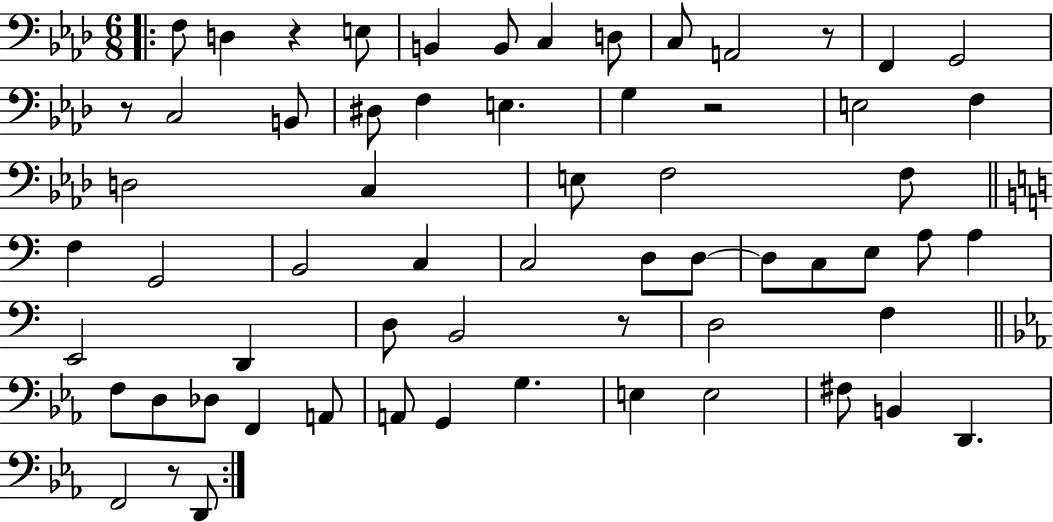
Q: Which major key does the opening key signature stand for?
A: Ab major